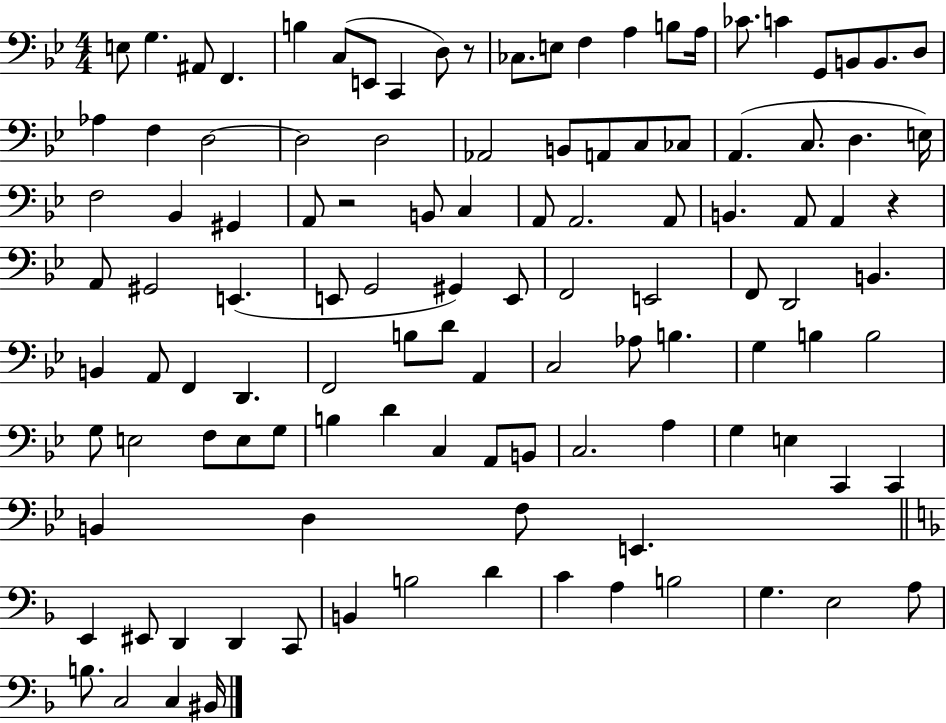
{
  \clef bass
  \numericTimeSignature
  \time 4/4
  \key bes \major
  e8 g4. ais,8 f,4. | b4 c8( e,8 c,4 d8) r8 | ces8. e8 f4 a4 b8 a16 | ces'8. c'4 g,8 b,8 b,8. d8 | \break aes4 f4 d2~ | d2 d2 | aes,2 b,8 a,8 c8 ces8 | a,4.( c8. d4. e16) | \break f2 bes,4 gis,4 | a,8 r2 b,8 c4 | a,8 a,2. a,8 | b,4. a,8 a,4 r4 | \break a,8 gis,2 e,4.( | e,8 g,2 gis,4) e,8 | f,2 e,2 | f,8 d,2 b,4. | \break b,4 a,8 f,4 d,4. | f,2 b8 d'8 a,4 | c2 aes8 b4. | g4 b4 b2 | \break g8 e2 f8 e8 g8 | b4 d'4 c4 a,8 b,8 | c2. a4 | g4 e4 c,4 c,4 | \break b,4 d4 f8 e,4. | \bar "||" \break \key f \major e,4 eis,8 d,4 d,4 c,8 | b,4 b2 d'4 | c'4 a4 b2 | g4. e2 a8 | \break b8. c2 c4 bis,16 | \bar "|."
}